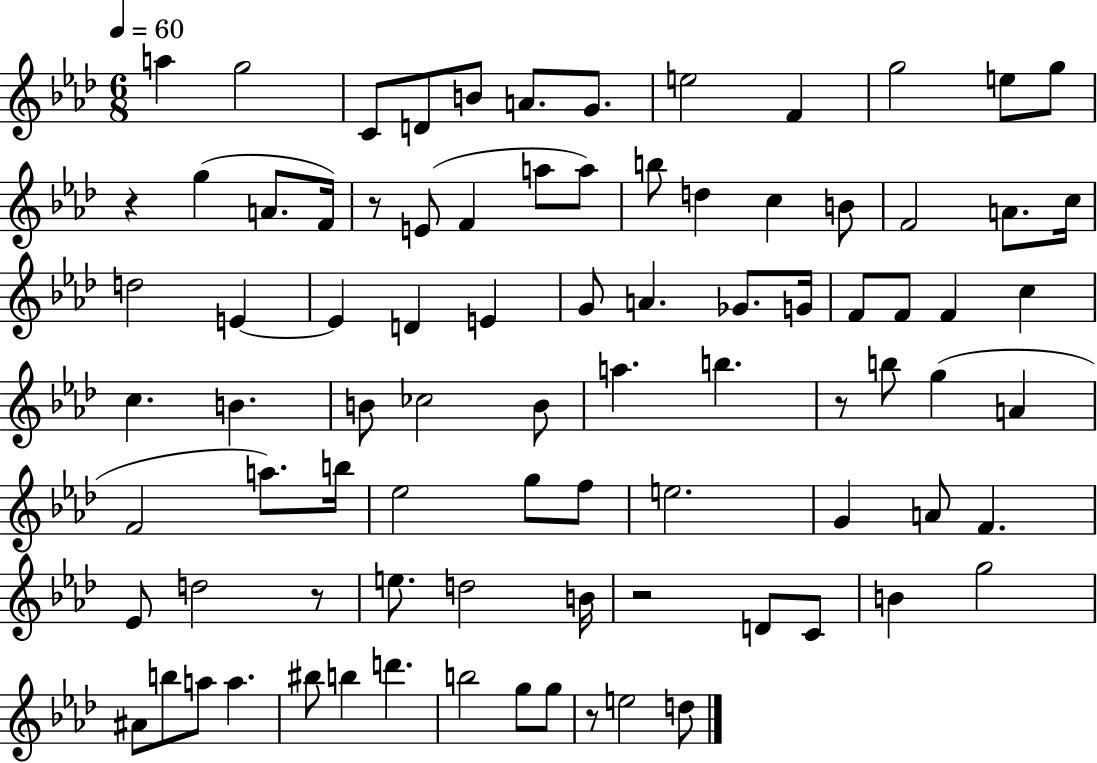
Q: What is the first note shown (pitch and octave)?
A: A5